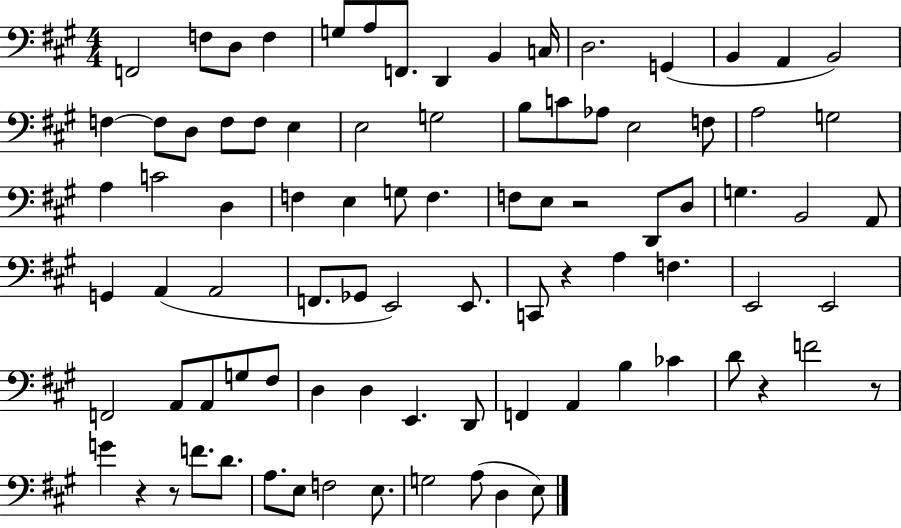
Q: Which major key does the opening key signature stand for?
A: A major